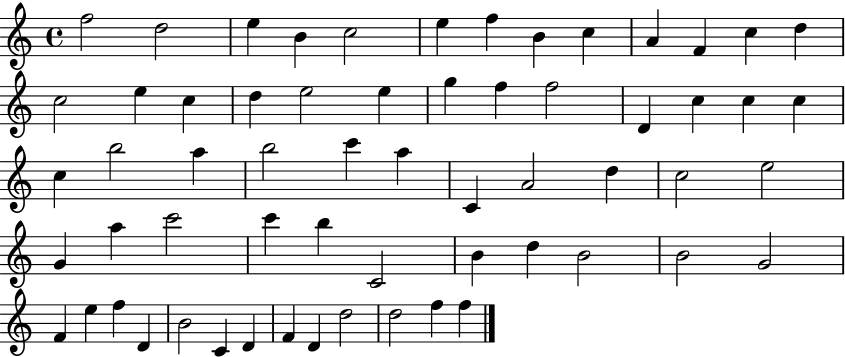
{
  \clef treble
  \time 4/4
  \defaultTimeSignature
  \key c \major
  f''2 d''2 | e''4 b'4 c''2 | e''4 f''4 b'4 c''4 | a'4 f'4 c''4 d''4 | \break c''2 e''4 c''4 | d''4 e''2 e''4 | g''4 f''4 f''2 | d'4 c''4 c''4 c''4 | \break c''4 b''2 a''4 | b''2 c'''4 a''4 | c'4 a'2 d''4 | c''2 e''2 | \break g'4 a''4 c'''2 | c'''4 b''4 c'2 | b'4 d''4 b'2 | b'2 g'2 | \break f'4 e''4 f''4 d'4 | b'2 c'4 d'4 | f'4 d'4 d''2 | d''2 f''4 f''4 | \break \bar "|."
}